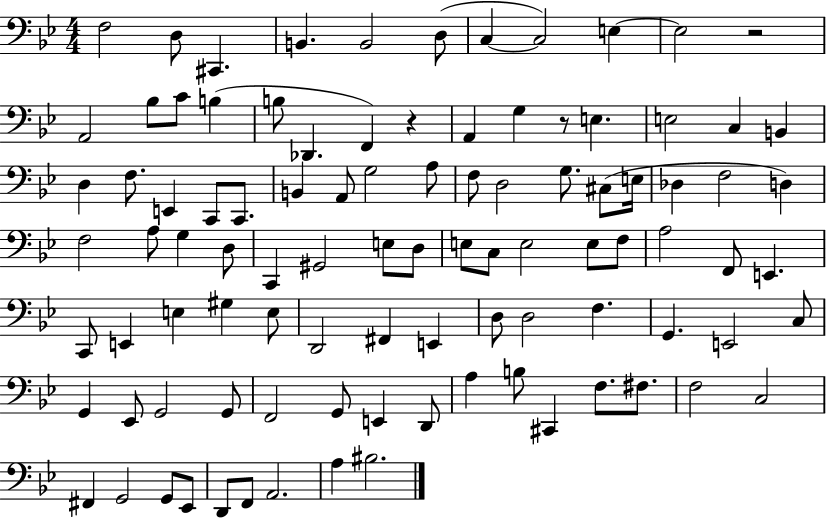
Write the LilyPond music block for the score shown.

{
  \clef bass
  \numericTimeSignature
  \time 4/4
  \key bes \major
  f2 d8 cis,4. | b,4. b,2 d8( | c4~ c2) e4~ | e2 r2 | \break a,2 bes8 c'8 b4( | b8 des,4. f,4) r4 | a,4 g4 r8 e4. | e2 c4 b,4 | \break d4 f8. e,4 c,8 c,8. | b,4 a,8 g2 a8 | f8 d2 g8. cis8( e16 | des4 f2 d4) | \break f2 a8 g4 d8 | c,4 gis,2 e8 d8 | e8 c8 e2 e8 f8 | a2 f,8 e,4. | \break c,8 e,4 e4 gis4 e8 | d,2 fis,4 e,4 | d8 d2 f4. | g,4. e,2 c8 | \break g,4 ees,8 g,2 g,8 | f,2 g,8 e,4 d,8 | a4 b8 cis,4 f8. fis8. | f2 c2 | \break fis,4 g,2 g,8 ees,8 | d,8 f,8 a,2. | a4 bis2. | \bar "|."
}